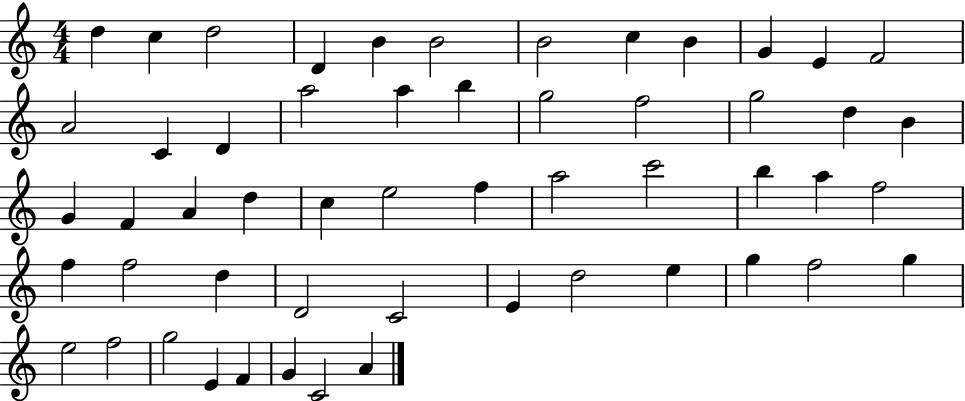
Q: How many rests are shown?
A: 0